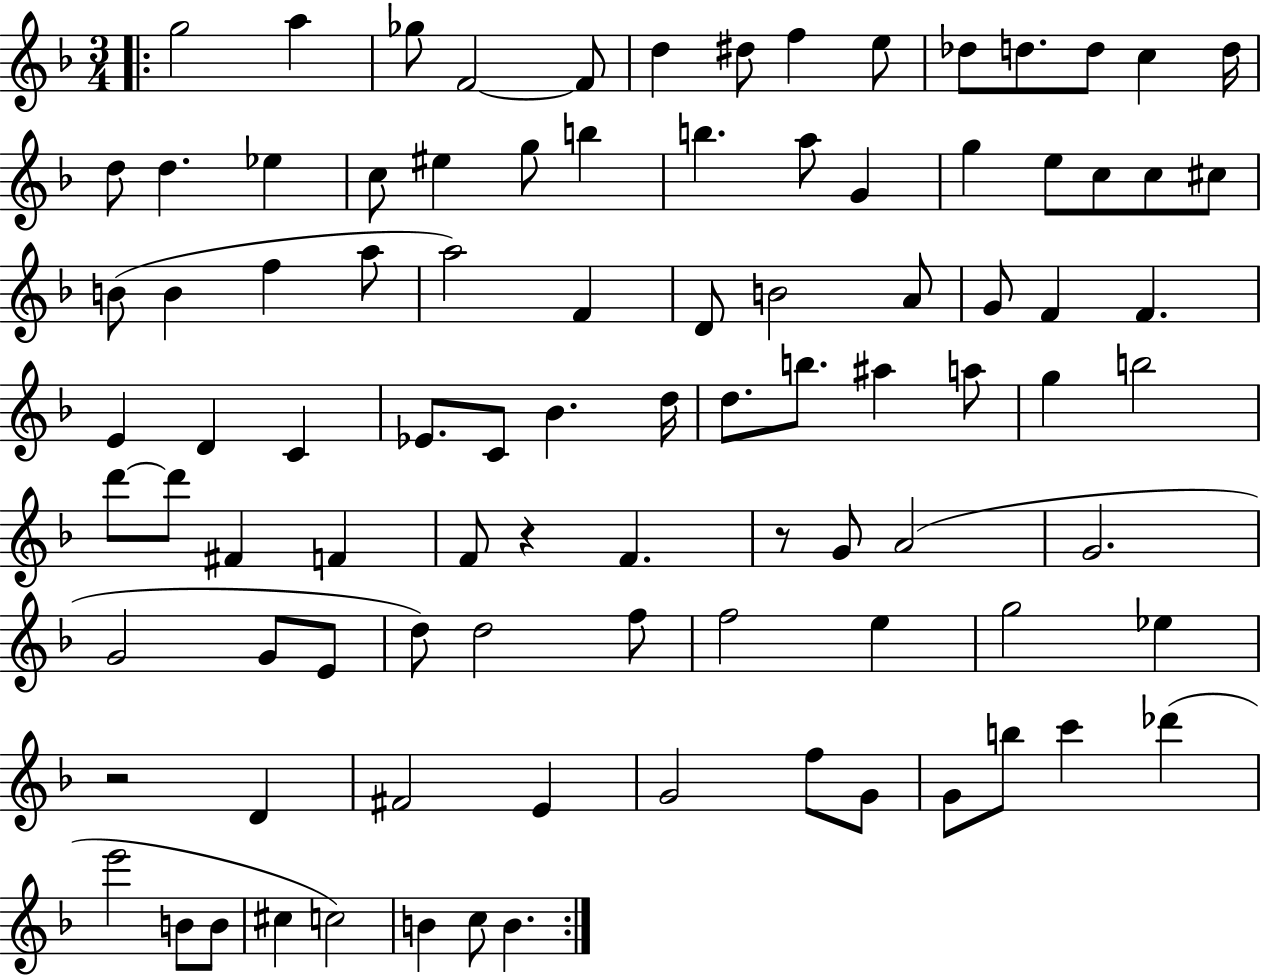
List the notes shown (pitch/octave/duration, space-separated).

G5/h A5/q Gb5/e F4/h F4/e D5/q D#5/e F5/q E5/e Db5/e D5/e. D5/e C5/q D5/s D5/e D5/q. Eb5/q C5/e E#5/q G5/e B5/q B5/q. A5/e G4/q G5/q E5/e C5/e C5/e C#5/e B4/e B4/q F5/q A5/e A5/h F4/q D4/e B4/h A4/e G4/e F4/q F4/q. E4/q D4/q C4/q Eb4/e. C4/e Bb4/q. D5/s D5/e. B5/e. A#5/q A5/e G5/q B5/h D6/e D6/e F#4/q F4/q F4/e R/q F4/q. R/e G4/e A4/h G4/h. G4/h G4/e E4/e D5/e D5/h F5/e F5/h E5/q G5/h Eb5/q R/h D4/q F#4/h E4/q G4/h F5/e G4/e G4/e B5/e C6/q Db6/q E6/h B4/e B4/e C#5/q C5/h B4/q C5/e B4/q.